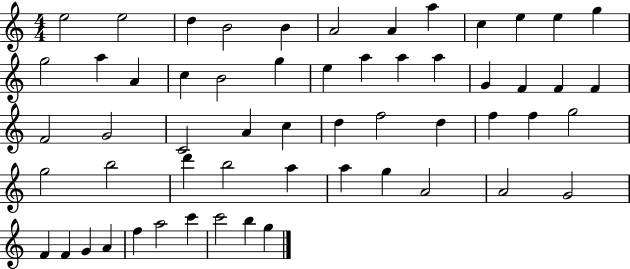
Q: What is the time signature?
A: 4/4